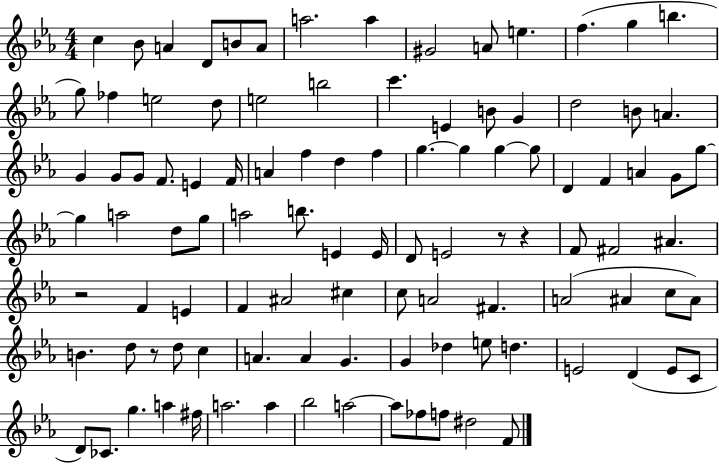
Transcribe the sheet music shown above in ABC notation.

X:1
T:
M:4/4
L:1/8
K:Eb
c2 B =A2 D =B =A | =a6 =a2 | ^G4 =A =e3 | (f3 g2 =b3 |
g) _f2 =e4 d | =e4 =b4 | c'3 =E2 =B G2 | d4 =B =A3 |
G2 G G F3/2 =E2 F/2 | =A2 f2 d2 f2 | g3- g2 g2- g | D2 F2 =A2 G g- |
g2 =a4 d g | =a4 =b3/2 =E2 =E/2 | D =E4 z z2 | F ^F4 ^A3 |
z4 F2 =E2 | F2 ^A4 ^c2 | c =A4 ^F3 | (=A4 ^A2 c ^A) |
=B3 d z d c2 | =A3 =A2 G3 | G2 _d2 =e =d3 | =E4 (D2 =E C |
D) _C3/2 g3 =a2 ^f/2 | =a6 =a2 | b4 =a4- | =a _f =f ^d4 =F |]